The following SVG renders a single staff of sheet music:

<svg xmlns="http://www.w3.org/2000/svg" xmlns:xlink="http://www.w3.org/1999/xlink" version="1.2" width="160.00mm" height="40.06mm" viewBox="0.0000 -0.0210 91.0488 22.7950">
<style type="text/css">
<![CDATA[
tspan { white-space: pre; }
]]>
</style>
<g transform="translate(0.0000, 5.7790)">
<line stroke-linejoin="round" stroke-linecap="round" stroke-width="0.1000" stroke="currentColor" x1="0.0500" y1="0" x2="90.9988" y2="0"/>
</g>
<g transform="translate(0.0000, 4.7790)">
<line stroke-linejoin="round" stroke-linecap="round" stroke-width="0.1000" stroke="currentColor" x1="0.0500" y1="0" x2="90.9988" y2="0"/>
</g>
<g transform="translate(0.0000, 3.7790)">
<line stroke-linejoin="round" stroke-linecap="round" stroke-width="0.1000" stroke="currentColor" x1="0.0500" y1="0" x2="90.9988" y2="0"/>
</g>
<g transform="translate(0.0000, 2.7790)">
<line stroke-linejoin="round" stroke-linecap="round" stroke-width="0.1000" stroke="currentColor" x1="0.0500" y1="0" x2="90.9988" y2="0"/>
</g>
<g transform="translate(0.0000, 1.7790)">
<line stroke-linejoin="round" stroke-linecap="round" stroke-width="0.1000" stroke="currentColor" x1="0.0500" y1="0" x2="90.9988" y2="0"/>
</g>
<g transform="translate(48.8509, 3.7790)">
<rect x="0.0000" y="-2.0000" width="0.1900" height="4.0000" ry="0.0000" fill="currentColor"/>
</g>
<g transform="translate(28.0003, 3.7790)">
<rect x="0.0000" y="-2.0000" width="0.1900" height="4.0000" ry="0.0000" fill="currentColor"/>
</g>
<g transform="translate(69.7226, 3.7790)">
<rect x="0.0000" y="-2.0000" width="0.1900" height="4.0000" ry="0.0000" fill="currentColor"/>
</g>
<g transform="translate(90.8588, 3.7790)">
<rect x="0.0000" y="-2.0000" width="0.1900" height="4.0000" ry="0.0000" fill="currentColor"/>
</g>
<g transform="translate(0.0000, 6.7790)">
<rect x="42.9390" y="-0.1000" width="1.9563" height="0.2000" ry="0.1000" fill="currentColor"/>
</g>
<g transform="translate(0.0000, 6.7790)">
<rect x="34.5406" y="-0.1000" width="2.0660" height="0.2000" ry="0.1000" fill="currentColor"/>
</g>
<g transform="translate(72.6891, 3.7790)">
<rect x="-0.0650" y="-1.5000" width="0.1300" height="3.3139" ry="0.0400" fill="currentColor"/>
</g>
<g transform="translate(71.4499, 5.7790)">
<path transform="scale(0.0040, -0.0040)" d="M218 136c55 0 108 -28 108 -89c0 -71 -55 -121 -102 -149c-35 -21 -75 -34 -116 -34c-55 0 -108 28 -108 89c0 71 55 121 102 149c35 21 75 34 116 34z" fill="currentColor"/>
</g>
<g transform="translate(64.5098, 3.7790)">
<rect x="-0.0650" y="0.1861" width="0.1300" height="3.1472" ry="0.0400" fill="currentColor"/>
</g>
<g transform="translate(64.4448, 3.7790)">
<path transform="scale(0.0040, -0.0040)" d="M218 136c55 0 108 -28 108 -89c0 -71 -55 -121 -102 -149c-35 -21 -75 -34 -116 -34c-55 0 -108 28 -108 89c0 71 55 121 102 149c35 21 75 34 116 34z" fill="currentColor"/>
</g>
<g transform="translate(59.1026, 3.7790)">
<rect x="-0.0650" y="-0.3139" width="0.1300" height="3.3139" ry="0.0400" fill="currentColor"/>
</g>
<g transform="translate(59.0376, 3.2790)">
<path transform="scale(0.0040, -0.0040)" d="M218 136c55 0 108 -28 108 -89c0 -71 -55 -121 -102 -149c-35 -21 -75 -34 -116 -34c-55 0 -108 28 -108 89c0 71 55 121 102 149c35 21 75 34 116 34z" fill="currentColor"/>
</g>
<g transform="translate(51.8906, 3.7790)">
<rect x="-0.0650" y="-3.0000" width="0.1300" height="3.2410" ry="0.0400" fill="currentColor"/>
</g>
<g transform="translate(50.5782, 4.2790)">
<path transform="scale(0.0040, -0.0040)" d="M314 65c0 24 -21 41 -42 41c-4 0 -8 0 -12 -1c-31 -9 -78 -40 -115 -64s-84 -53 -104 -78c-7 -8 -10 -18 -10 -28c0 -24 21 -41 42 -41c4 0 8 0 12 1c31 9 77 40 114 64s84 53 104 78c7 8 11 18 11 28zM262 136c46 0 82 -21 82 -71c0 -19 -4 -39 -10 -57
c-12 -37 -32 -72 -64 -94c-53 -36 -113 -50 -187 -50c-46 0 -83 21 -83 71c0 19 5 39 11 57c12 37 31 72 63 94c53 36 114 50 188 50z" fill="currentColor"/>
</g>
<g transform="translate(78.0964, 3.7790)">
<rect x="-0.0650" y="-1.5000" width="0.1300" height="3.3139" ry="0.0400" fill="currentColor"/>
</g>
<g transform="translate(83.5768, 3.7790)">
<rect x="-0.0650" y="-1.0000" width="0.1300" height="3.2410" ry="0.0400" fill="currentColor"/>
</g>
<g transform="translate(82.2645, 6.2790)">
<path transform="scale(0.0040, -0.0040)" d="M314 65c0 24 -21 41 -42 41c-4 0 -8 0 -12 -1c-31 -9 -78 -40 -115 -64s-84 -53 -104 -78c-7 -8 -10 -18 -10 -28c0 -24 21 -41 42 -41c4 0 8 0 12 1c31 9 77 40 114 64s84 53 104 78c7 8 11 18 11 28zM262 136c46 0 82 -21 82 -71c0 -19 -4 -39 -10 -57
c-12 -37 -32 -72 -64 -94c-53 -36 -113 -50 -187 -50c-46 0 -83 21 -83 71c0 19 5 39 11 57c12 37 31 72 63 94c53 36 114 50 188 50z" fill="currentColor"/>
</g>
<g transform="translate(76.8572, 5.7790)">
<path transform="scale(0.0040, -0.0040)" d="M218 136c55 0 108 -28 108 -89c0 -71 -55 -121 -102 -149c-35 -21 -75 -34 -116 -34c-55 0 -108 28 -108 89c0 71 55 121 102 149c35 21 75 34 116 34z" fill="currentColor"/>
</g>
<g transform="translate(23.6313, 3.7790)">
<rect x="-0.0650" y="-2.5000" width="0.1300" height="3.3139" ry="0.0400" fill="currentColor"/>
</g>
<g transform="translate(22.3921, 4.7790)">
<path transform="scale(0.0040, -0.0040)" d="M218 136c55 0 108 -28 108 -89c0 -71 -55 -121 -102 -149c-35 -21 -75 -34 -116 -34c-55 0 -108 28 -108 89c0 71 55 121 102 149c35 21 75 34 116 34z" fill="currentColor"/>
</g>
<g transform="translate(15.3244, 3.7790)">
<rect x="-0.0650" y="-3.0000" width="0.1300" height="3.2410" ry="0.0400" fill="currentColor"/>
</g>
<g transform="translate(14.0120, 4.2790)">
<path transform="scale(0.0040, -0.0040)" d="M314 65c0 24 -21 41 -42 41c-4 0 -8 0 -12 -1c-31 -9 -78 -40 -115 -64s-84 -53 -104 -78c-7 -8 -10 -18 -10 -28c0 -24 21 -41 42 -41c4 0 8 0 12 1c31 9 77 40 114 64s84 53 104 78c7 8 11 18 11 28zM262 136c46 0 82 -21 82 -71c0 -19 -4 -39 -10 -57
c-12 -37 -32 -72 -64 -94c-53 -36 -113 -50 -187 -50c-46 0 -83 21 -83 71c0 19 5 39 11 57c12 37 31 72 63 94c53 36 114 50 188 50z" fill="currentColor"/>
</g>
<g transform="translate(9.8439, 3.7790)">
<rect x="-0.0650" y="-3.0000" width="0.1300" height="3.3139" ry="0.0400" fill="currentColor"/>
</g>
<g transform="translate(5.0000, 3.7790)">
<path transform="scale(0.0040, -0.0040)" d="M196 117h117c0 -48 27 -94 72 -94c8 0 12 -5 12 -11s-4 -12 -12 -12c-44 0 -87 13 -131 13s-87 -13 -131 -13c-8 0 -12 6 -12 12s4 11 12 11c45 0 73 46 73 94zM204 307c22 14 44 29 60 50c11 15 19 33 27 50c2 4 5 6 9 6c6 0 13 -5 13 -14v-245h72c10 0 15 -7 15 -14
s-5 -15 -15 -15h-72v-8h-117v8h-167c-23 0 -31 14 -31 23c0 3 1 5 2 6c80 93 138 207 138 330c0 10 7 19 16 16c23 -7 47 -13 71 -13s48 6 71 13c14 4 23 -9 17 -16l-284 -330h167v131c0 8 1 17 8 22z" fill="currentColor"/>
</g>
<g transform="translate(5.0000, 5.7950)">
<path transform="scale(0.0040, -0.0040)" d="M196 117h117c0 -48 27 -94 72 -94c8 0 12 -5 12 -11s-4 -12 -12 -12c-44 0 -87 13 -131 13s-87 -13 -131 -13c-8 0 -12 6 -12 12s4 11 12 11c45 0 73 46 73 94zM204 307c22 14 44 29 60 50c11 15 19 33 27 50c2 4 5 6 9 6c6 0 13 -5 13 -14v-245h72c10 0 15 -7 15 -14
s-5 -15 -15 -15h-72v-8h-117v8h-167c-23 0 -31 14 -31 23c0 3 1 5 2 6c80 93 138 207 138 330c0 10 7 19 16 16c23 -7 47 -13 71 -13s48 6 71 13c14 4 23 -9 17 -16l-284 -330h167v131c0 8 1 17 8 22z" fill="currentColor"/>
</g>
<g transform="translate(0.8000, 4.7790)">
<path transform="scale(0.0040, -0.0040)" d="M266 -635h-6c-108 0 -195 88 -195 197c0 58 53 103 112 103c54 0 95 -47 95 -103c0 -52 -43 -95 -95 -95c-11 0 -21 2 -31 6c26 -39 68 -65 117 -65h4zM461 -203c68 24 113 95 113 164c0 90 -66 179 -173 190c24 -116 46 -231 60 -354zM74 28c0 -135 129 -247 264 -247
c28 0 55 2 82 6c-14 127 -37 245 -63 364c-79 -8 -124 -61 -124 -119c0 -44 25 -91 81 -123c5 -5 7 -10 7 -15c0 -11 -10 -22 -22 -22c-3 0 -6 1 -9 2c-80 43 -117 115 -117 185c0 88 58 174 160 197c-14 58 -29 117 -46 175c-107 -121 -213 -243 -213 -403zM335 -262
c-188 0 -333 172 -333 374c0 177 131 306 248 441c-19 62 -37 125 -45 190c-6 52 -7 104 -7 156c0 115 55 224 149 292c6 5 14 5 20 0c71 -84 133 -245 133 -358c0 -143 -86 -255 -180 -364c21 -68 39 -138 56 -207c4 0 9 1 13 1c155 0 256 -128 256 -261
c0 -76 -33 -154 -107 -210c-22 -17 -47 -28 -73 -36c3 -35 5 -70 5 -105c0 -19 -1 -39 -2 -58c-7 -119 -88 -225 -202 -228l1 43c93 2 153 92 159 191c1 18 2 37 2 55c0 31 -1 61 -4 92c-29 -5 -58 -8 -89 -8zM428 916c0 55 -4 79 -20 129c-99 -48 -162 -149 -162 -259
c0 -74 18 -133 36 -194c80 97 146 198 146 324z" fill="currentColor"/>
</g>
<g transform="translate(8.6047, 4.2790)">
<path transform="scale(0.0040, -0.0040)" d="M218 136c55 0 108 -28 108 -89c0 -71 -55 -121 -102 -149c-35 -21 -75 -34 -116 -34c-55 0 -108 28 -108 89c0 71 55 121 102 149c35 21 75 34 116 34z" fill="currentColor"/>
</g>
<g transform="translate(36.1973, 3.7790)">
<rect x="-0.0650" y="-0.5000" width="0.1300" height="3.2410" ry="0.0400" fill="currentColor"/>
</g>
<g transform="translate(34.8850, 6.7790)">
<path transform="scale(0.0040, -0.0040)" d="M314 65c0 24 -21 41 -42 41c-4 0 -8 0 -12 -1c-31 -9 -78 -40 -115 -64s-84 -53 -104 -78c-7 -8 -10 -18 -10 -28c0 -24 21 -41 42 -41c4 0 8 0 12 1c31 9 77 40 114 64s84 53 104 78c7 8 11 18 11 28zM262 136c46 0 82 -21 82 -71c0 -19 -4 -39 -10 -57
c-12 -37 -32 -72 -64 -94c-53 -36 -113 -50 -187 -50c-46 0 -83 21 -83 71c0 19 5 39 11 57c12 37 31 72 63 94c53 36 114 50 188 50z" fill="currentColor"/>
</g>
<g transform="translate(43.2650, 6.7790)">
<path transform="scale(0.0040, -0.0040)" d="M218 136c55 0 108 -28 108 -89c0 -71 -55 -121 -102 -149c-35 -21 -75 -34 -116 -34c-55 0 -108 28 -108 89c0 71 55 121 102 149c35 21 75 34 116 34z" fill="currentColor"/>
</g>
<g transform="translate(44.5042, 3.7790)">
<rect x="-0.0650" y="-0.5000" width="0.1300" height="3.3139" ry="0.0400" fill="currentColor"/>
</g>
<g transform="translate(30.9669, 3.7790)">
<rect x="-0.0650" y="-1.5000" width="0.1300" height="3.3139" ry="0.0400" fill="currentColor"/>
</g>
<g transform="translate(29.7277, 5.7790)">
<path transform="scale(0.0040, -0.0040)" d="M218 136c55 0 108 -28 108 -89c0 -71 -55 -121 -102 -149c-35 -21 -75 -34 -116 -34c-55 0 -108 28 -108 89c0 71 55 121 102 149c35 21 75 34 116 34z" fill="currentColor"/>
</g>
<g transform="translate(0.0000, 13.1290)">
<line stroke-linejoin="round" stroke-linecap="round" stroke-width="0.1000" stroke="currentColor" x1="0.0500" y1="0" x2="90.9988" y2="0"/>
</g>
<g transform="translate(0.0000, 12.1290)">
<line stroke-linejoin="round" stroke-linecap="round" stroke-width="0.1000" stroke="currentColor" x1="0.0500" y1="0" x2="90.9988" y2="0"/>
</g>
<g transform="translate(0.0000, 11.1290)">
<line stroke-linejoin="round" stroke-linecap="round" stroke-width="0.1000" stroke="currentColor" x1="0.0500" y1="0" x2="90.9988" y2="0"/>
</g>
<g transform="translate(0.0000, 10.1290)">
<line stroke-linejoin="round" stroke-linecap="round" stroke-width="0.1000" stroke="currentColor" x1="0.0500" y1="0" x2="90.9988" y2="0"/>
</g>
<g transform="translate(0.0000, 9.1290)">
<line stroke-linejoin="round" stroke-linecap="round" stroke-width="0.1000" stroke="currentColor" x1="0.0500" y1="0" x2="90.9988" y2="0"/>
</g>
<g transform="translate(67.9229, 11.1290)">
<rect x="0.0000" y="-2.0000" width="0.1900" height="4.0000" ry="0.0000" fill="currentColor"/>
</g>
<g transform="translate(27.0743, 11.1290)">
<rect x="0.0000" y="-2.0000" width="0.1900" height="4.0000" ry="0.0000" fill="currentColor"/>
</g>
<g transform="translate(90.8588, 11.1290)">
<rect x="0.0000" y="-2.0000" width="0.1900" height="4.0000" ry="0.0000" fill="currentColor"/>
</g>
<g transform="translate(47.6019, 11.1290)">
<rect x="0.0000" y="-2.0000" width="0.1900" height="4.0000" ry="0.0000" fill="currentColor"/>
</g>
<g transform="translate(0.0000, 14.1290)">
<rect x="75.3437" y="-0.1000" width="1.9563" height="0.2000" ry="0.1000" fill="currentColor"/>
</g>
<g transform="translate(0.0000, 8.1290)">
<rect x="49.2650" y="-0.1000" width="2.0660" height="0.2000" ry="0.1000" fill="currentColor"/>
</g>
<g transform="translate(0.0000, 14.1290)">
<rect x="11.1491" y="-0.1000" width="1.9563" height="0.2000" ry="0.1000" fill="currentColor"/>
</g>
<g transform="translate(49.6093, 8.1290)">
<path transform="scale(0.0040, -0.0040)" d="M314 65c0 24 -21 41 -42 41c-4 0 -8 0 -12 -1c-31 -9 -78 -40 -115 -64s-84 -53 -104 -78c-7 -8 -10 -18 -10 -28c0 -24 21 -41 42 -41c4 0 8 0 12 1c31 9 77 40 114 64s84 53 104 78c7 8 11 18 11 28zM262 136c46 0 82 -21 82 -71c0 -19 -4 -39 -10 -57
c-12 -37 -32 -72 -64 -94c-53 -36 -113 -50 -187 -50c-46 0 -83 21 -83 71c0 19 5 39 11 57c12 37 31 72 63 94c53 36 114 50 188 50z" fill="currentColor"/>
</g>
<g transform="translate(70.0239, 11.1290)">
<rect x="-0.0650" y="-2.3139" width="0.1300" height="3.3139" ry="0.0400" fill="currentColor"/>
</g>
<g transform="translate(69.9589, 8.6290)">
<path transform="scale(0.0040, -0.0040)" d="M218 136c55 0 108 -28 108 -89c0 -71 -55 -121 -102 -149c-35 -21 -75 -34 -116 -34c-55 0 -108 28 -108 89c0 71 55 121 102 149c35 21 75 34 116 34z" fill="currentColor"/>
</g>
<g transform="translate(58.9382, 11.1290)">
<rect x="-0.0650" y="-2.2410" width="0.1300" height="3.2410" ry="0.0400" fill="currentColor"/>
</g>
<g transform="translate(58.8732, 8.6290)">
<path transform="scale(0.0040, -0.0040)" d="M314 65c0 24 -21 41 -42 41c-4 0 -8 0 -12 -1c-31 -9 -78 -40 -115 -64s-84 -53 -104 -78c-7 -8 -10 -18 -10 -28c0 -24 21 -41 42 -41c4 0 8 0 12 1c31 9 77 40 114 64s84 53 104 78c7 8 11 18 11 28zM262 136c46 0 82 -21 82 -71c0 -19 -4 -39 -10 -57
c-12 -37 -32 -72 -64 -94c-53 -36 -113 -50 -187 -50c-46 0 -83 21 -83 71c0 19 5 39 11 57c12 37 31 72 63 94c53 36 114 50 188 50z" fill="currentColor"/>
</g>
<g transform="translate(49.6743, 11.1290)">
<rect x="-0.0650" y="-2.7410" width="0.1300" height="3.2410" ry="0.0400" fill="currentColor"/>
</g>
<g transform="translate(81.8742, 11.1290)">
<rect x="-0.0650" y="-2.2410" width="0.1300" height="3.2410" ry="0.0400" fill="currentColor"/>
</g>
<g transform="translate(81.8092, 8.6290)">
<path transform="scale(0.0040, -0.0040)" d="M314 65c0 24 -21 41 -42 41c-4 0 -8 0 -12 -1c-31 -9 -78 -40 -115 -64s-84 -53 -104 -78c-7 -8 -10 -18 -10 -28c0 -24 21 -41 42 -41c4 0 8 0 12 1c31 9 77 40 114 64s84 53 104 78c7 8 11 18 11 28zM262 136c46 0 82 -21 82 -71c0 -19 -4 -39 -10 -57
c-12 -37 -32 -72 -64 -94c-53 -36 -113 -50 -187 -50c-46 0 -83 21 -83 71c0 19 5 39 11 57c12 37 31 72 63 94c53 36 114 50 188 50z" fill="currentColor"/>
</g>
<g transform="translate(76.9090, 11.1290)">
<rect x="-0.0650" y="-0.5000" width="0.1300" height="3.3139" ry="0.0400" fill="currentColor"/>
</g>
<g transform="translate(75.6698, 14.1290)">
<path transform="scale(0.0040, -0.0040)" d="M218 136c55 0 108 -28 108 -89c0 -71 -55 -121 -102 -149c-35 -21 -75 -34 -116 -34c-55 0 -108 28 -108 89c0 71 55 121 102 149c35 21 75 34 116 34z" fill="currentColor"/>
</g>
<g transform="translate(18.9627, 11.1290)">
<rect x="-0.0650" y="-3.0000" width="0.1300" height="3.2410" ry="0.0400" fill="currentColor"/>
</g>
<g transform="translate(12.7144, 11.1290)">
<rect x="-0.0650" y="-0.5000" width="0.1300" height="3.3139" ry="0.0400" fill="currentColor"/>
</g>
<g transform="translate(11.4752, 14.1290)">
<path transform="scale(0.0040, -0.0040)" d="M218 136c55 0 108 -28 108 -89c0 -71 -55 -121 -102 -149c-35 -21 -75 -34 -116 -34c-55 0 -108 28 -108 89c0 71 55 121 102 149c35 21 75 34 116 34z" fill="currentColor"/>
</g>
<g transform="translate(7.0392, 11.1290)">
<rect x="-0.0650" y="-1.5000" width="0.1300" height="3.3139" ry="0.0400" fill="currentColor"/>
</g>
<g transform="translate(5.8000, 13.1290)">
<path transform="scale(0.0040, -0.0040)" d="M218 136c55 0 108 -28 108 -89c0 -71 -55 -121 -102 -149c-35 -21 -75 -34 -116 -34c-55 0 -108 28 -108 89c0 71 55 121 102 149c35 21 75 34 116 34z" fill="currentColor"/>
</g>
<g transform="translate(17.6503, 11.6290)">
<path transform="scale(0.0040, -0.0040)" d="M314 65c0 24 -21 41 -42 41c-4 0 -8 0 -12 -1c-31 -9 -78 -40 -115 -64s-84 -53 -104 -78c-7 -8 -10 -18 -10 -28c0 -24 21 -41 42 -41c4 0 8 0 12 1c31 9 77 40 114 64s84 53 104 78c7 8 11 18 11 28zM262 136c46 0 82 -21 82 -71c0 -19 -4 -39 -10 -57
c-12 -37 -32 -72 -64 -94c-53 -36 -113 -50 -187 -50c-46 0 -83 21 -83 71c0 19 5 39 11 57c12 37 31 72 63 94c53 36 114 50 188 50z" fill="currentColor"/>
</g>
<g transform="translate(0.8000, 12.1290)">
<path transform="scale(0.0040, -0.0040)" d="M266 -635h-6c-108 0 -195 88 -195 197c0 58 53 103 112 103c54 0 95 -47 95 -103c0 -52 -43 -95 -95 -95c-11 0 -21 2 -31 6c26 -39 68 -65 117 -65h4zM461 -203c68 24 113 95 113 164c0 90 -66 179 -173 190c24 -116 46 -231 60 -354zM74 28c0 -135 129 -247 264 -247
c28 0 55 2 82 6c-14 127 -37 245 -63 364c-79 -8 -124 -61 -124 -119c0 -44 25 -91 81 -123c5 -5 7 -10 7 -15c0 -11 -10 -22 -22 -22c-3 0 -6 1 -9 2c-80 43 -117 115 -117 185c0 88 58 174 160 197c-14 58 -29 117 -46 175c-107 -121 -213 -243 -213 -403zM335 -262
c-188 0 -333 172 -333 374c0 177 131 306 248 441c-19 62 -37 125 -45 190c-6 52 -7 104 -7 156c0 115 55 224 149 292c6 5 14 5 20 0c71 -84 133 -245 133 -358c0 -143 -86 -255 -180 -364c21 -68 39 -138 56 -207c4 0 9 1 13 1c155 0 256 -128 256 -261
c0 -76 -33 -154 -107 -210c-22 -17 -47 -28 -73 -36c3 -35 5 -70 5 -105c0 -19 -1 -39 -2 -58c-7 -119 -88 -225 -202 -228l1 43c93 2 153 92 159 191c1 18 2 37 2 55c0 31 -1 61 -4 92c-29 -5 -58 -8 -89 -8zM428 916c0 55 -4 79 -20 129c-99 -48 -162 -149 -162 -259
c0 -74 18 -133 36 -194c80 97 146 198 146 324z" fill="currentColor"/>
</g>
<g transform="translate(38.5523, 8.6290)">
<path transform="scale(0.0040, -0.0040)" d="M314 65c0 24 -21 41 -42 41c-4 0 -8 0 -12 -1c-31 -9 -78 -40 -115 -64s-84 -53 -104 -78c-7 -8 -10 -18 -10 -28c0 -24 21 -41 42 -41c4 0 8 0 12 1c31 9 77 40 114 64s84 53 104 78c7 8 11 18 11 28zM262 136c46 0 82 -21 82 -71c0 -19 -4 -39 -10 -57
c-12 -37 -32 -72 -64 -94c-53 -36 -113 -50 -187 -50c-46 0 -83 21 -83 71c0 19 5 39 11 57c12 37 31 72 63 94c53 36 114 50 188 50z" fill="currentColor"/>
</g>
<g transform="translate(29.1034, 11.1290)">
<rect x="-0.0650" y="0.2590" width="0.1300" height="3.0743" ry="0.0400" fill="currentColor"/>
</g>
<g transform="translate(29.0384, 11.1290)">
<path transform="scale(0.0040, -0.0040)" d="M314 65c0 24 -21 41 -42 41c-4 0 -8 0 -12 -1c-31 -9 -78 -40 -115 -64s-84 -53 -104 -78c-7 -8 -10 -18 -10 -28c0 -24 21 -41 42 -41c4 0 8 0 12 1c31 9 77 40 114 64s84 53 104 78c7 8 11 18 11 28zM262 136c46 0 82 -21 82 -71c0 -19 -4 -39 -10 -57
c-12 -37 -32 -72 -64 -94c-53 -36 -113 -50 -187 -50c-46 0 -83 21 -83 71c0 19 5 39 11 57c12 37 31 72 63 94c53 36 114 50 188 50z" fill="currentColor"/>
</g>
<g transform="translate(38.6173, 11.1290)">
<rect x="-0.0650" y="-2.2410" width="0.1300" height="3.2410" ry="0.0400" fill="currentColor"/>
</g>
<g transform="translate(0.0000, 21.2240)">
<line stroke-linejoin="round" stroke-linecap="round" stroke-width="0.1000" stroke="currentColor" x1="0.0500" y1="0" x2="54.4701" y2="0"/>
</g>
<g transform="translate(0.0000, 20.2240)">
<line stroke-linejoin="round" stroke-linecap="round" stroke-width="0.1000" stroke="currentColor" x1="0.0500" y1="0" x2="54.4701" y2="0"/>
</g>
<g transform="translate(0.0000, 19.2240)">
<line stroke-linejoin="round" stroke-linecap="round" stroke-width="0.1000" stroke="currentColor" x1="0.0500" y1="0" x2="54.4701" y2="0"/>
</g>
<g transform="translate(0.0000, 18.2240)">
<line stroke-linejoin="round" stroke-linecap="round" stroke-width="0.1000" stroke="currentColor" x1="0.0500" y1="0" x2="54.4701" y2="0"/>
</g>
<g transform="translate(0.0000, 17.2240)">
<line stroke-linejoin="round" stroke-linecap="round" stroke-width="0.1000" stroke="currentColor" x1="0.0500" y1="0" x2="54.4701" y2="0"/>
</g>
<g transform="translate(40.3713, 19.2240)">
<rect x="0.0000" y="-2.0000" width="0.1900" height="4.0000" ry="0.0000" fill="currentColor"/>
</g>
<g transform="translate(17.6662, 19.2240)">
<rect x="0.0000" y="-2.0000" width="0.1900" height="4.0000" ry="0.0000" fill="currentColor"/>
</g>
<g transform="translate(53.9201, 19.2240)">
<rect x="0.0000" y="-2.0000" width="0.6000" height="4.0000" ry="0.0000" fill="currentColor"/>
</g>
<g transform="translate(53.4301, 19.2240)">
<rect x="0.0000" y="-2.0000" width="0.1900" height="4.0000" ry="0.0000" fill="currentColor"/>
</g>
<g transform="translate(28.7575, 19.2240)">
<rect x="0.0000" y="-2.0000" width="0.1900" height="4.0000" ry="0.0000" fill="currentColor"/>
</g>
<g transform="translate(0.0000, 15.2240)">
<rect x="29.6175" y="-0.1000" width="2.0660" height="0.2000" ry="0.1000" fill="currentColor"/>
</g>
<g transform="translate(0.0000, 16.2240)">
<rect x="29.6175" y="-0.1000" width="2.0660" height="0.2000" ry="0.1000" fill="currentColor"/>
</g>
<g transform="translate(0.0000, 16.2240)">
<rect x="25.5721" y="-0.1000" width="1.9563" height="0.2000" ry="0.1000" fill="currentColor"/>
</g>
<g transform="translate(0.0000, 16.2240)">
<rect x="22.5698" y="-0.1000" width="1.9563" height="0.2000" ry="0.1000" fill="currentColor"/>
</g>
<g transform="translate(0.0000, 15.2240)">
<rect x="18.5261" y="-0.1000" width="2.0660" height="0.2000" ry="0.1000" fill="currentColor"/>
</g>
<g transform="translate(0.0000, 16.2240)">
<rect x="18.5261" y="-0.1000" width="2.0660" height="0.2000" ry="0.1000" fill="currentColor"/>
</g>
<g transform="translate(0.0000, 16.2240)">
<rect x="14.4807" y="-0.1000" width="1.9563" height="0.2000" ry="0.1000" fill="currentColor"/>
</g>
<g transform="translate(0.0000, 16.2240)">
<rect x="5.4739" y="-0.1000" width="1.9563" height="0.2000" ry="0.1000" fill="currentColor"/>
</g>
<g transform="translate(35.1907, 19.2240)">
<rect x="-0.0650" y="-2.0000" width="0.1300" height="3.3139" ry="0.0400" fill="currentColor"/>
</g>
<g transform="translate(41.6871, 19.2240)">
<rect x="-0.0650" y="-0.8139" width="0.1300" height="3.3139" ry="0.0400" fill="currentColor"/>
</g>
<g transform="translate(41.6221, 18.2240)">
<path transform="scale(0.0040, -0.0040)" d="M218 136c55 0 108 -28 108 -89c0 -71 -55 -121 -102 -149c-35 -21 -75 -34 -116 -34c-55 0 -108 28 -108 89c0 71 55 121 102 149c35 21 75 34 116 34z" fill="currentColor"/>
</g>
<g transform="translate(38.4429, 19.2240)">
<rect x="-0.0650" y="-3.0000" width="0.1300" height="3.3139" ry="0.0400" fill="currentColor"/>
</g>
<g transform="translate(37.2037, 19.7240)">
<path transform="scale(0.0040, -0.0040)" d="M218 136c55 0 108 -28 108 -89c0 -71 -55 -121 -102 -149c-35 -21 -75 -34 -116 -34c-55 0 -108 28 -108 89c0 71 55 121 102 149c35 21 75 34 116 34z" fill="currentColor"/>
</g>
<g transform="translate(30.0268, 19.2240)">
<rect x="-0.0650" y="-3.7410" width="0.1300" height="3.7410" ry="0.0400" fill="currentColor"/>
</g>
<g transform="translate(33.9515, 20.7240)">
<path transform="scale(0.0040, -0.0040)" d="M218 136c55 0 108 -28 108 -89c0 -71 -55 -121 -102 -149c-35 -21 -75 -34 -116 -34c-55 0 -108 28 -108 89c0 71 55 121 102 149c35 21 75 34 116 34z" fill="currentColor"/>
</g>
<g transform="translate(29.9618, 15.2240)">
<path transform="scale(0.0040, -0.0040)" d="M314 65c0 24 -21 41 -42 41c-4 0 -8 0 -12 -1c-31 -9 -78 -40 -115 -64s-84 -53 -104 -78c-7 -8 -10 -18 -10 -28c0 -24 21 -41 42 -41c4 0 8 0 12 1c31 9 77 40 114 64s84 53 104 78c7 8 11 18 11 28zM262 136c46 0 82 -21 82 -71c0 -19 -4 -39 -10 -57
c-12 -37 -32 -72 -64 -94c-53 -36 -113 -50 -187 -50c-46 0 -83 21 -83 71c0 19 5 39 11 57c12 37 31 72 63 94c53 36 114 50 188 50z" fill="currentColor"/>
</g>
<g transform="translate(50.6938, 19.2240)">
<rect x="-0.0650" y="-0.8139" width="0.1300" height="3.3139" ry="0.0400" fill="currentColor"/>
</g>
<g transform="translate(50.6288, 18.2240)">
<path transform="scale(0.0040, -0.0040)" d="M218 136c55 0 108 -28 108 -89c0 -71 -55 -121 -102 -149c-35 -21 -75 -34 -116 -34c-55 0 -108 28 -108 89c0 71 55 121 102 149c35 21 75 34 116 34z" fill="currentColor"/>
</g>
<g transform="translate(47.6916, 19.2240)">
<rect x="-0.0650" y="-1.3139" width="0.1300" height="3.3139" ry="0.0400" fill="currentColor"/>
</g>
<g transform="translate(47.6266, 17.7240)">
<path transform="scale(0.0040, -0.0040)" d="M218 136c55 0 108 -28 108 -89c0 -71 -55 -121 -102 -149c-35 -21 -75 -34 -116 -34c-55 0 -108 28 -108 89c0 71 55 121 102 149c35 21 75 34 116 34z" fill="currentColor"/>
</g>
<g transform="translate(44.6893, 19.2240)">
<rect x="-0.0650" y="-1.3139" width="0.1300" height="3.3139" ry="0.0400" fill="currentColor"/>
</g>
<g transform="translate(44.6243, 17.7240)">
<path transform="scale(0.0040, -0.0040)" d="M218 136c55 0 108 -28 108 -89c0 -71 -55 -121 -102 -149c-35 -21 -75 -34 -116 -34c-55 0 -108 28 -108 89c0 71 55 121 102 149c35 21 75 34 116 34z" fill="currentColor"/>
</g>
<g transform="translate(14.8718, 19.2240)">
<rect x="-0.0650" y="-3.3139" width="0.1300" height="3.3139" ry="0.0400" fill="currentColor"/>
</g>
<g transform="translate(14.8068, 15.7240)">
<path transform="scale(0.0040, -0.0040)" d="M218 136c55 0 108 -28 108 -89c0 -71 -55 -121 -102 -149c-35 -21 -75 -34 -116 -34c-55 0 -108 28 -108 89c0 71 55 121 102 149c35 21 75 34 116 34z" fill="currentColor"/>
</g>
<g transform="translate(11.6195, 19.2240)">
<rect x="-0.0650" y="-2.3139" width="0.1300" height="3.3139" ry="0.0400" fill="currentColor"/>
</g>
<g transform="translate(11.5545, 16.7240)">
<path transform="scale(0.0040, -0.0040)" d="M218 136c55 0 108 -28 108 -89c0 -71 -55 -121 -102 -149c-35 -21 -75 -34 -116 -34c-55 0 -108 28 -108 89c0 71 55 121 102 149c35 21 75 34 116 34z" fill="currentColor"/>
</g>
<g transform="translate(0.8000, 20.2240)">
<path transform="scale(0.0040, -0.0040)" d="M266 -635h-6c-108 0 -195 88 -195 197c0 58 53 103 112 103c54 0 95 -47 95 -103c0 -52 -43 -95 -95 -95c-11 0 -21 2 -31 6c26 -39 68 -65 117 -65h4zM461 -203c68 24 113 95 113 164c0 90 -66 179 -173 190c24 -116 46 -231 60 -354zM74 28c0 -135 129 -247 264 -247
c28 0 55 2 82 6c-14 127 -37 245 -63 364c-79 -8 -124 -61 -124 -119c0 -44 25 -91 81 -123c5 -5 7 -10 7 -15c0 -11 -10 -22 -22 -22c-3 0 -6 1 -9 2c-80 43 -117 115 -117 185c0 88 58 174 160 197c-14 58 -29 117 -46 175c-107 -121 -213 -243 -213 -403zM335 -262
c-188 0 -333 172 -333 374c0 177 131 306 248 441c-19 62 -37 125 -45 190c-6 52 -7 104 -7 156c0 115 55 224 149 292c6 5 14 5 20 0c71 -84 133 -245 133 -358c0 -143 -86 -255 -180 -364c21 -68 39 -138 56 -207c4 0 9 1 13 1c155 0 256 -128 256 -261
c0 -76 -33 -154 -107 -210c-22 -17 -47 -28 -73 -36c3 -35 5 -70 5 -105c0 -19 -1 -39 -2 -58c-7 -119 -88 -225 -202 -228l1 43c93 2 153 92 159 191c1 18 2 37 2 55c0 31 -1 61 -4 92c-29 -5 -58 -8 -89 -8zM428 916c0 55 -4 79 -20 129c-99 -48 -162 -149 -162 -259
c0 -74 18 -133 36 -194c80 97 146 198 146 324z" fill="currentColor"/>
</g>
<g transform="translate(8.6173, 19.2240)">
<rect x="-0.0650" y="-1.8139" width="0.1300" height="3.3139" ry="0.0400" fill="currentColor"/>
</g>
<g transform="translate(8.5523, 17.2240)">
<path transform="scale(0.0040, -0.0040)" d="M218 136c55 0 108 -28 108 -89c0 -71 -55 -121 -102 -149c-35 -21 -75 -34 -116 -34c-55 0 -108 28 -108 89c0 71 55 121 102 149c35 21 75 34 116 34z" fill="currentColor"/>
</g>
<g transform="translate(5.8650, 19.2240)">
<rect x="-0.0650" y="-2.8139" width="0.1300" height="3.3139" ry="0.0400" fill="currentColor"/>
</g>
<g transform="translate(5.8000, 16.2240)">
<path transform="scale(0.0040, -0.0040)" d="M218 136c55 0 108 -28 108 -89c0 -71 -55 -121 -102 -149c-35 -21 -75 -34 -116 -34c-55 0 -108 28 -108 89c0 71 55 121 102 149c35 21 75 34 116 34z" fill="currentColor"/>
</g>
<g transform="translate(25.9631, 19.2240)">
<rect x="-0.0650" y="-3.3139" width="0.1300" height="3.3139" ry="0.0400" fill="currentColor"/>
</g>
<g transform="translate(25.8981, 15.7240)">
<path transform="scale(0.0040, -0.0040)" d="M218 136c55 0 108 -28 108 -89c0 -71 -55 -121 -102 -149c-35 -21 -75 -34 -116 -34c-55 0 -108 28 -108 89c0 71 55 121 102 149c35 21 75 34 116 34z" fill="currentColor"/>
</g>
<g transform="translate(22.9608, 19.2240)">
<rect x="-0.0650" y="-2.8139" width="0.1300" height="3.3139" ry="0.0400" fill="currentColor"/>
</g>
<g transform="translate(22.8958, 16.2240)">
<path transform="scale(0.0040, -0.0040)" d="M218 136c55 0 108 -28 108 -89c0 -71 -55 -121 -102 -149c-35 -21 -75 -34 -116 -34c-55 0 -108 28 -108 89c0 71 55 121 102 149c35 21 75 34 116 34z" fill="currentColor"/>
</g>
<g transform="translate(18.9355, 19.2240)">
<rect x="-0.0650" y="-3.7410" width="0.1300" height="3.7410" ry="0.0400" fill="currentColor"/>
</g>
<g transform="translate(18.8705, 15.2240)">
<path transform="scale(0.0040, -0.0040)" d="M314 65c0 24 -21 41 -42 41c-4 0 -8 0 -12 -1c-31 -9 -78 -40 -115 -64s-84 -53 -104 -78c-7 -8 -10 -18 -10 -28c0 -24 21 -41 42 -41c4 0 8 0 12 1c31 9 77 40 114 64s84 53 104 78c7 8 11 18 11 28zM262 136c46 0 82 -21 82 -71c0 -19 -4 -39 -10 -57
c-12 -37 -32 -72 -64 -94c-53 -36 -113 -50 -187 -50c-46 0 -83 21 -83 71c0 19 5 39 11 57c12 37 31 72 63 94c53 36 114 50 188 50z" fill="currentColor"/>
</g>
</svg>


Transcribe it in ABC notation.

X:1
T:
M:4/4
L:1/8
K:C
A2 A4 G2 | E2 C4 C2 | A4 c2 B2 | E2 E2 D4 |
E2 C2 A4 | B4 g4 | a4 g4 | g2 C2 g4 |
a2 f2 g2 b2 | c'4 a2 b2 | c'4 F2 A2 | d2 e2 e2 d2 |]